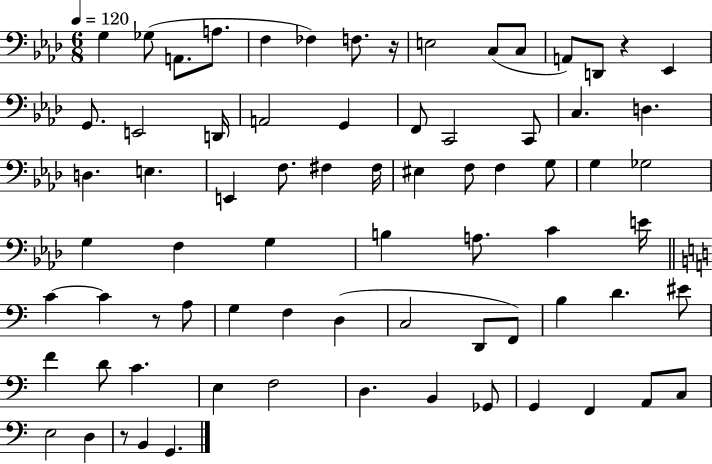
G3/q Gb3/e A2/e. A3/e. F3/q Fb3/q F3/e. R/s E3/h C3/e C3/e A2/e D2/e R/q Eb2/q G2/e. E2/h D2/s A2/h G2/q F2/e C2/h C2/e C3/q. D3/q. D3/q. E3/q. E2/q F3/e. F#3/q F#3/s E#3/q F3/e F3/q G3/e G3/q Gb3/h G3/q F3/q G3/q B3/q A3/e. C4/q E4/s C4/q C4/q R/e A3/e G3/q F3/q D3/q C3/h D2/e F2/e B3/q D4/q. E#4/e F4/q D4/e C4/q. E3/q F3/h D3/q. B2/q Gb2/e G2/q F2/q A2/e C3/e E3/h D3/q R/e B2/q G2/q.